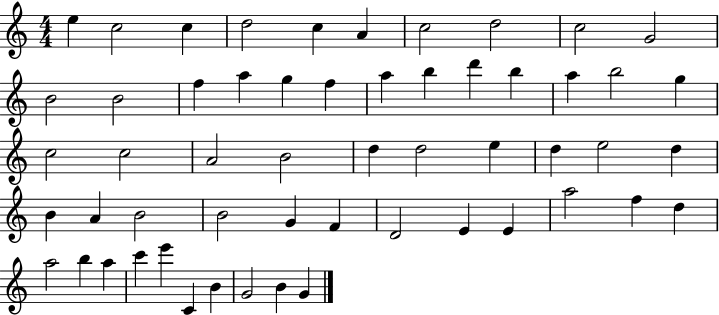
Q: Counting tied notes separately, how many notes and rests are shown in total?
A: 55